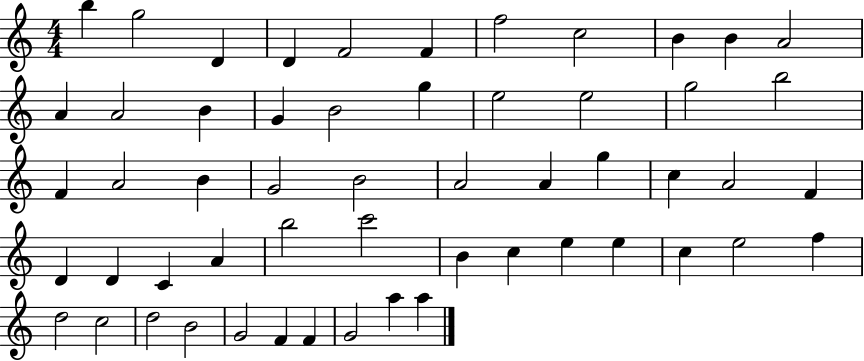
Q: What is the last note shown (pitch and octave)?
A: A5